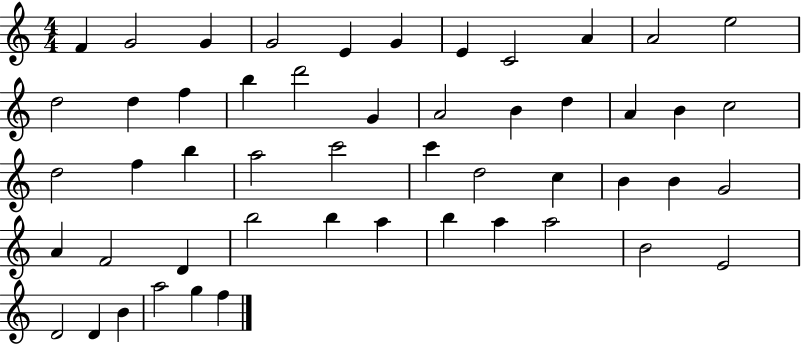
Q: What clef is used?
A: treble